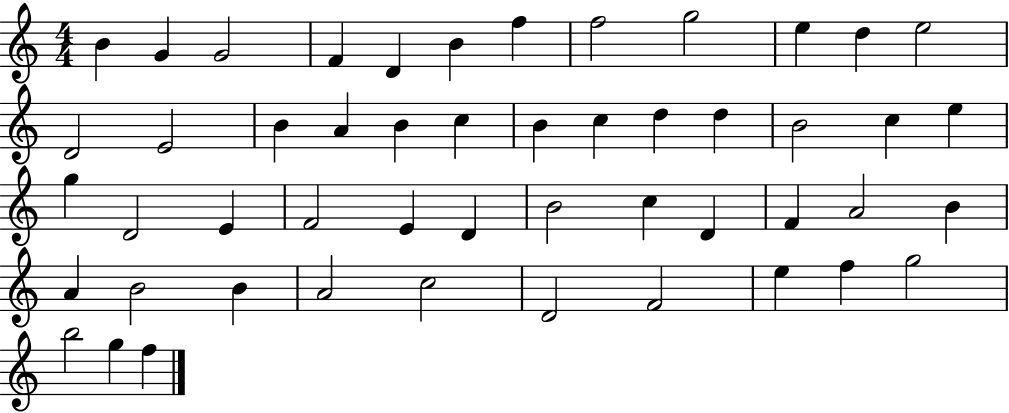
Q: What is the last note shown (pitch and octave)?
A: F5